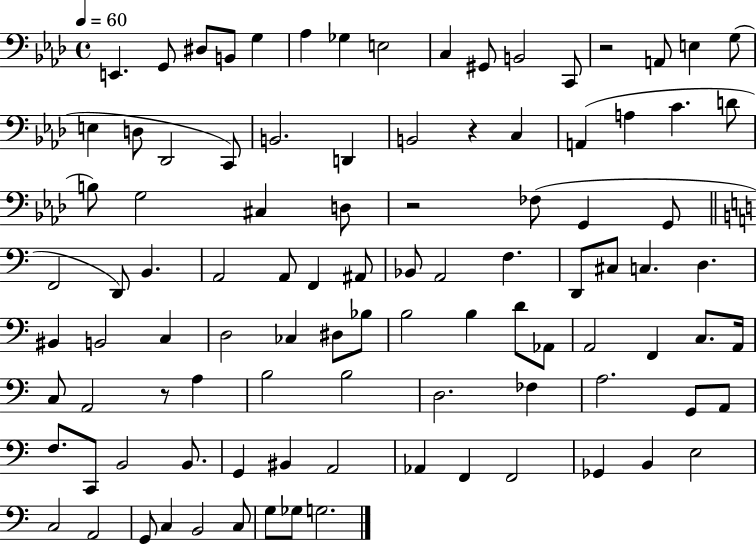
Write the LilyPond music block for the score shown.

{
  \clef bass
  \time 4/4
  \defaultTimeSignature
  \key aes \major
  \tempo 4 = 60
  e,4. g,8 dis8 b,8 g4 | aes4 ges4 e2 | c4 gis,8 b,2 c,8 | r2 a,8 e4 g8( | \break e4 d8 des,2 c,8) | b,2. d,4 | b,2 r4 c4 | a,4( a4 c'4. d'8 | \break b8) g2 cis4 d8 | r2 fes8( g,4 g,8 | \bar "||" \break \key c \major f,2 d,8) b,4. | a,2 a,8 f,4 ais,8 | bes,8 a,2 f4. | d,8 cis8 c4. d4. | \break bis,4 b,2 c4 | d2 ces4 dis8 bes8 | b2 b4 d'8 aes,8 | a,2 f,4 c8. a,16 | \break c8 a,2 r8 a4 | b2 b2 | d2. fes4 | a2. g,8 a,8 | \break f8. c,8 b,2 b,8. | g,4 bis,4 a,2 | aes,4 f,4 f,2 | ges,4 b,4 e2 | \break c2 a,2 | g,8 c4 b,2 c8 | g8 ges8 g2. | \bar "|."
}